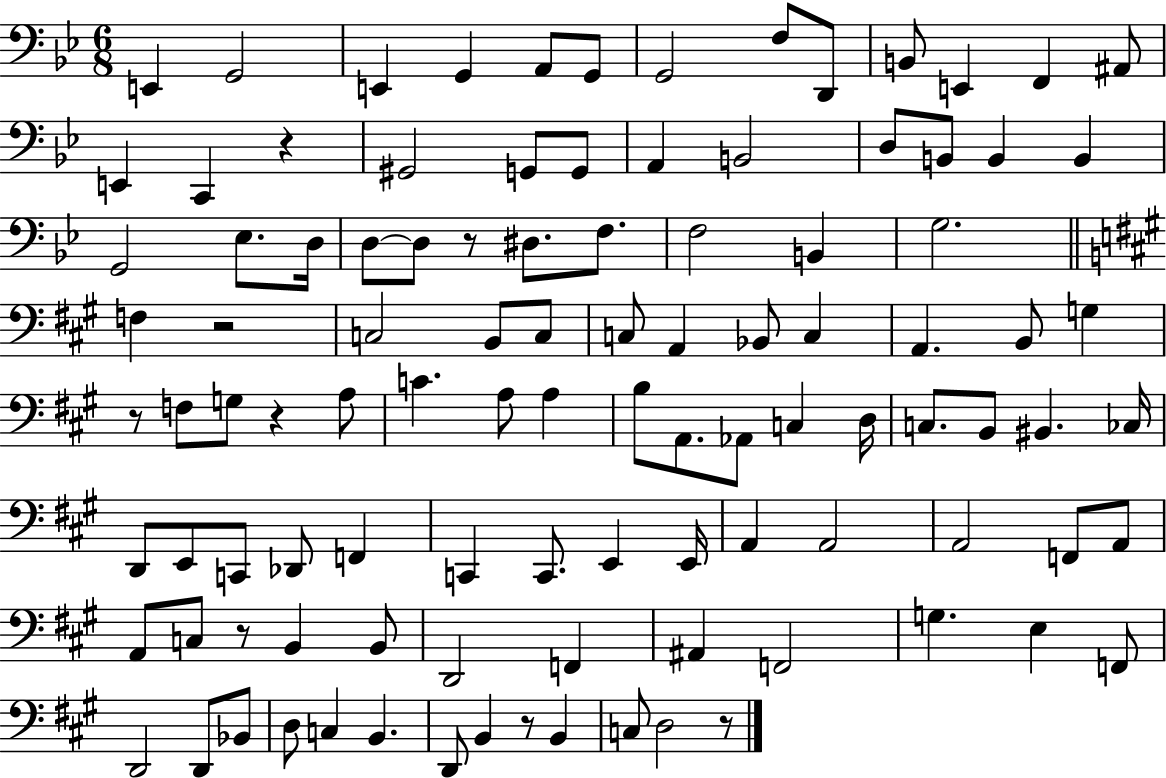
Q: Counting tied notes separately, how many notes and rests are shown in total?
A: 104